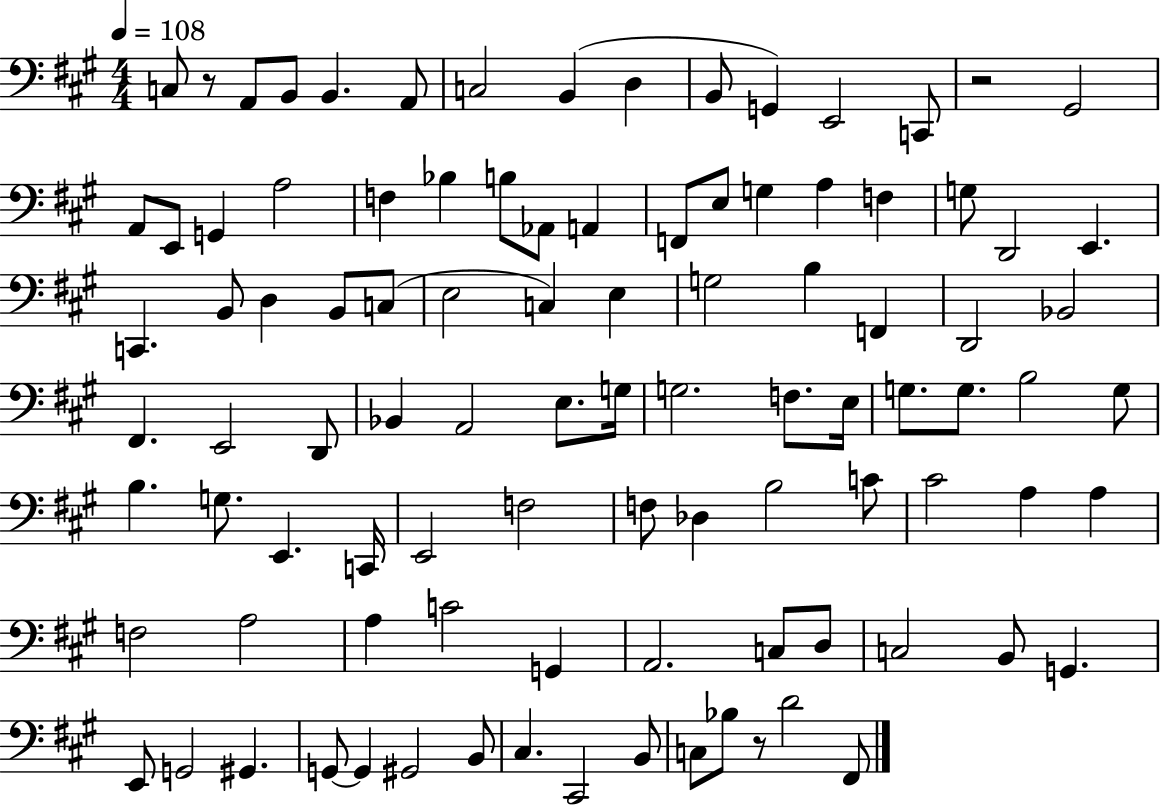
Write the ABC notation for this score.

X:1
T:
M:4/4
L:1/8
Q:1/4=108
K:A clef=bass
=C, z A,, B,, B,,3 A,, | =C,4 (B,,2 D,2 | B,, =G,,2) E,,4 =C,, | z4 G,,4 |
A,, E,, =G,,2 A,4 | =F,2 _B,2 =B, _A,, =A,,2 | =F,, E, =G,2 A,2 =F,2 | =G, D,,4 E,,3 |
=C,,3 B,, D,2 B,, (=C, | E,4 =C,2) E,2 | =G,4 B,2 =F,,2 | D,,4 _B,,4 |
F,,3 E,,4 D,, | _B,,2 A,,4 E,3/2 =G,/2 | =G,6 =F,3/2 E,/2 | =G,3/2 =G,3/2 B,4 =G, |
B,3 =G,3/2 E,,3 =C,,/2 | E,,4 =F,4 | =F, _D,2 B,4 =C | C4 A,2 A,2 |
=F,4 A,4 | A,2 =C4 =G,,2 | A,,6 =C, D, | =C,4 B,, =G,,3 |
E,, =G,,4 ^G,,3 | =G,,- =G,,2 ^G,,4 B,, | C,3 C,,4 B,, | =C, _B, z D4 F,, |]